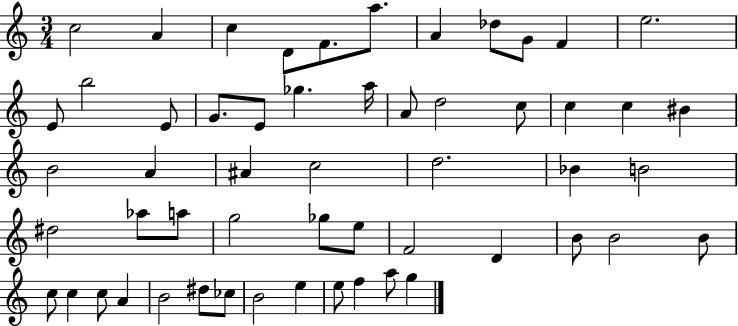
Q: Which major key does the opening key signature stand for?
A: C major